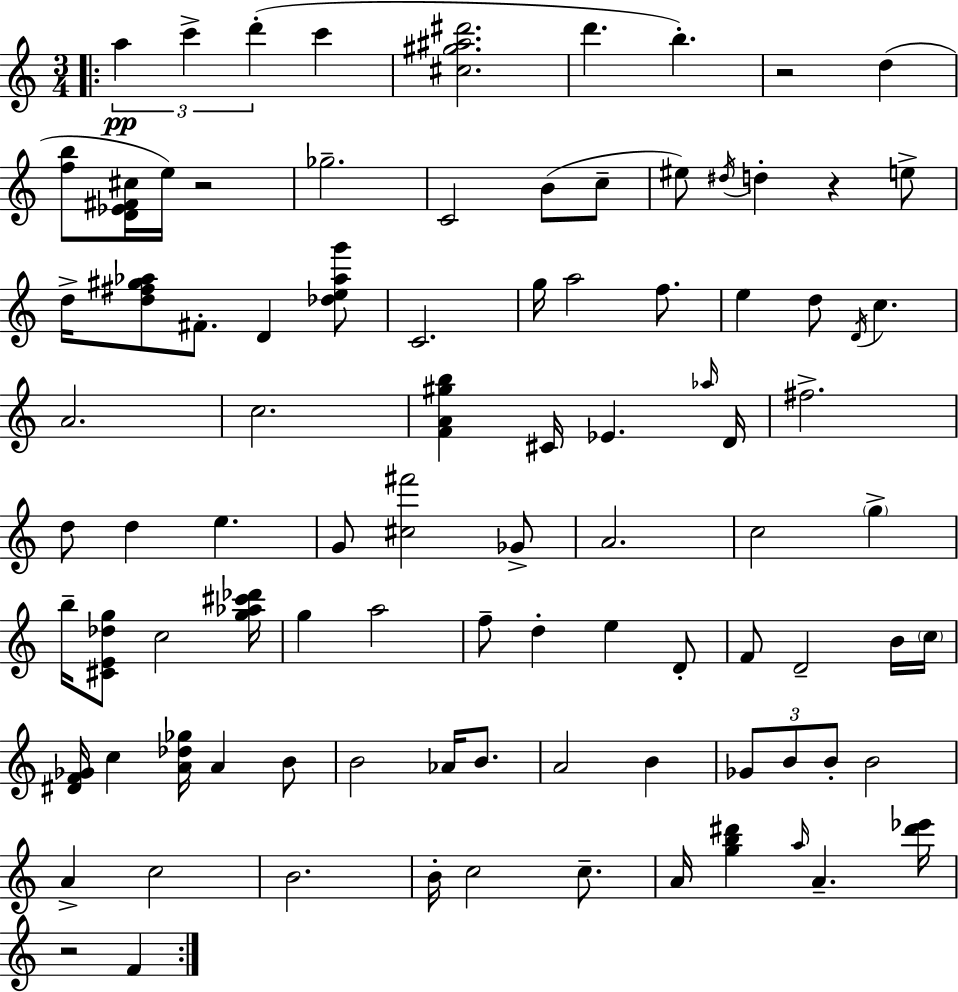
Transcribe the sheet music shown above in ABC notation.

X:1
T:
M:3/4
L:1/8
K:Am
|: (3!pp!a2 !accent!c'2 (.d'2 c'2 | [^c^g^a^d']6 | d'3 .b3) | z4 (d2 |
[fb] [D_E^F^c]/2 =e/2) z4 | !tenuto!_g6 | C4 (B !tenuto!c | ^e) {/^d/2} .=d2 z2 !accent!=e |
!accent!d/2 [d^f^g_a] .^F3/2 D2 [_de_a=g'] | C6 | g/2 a4 f3/2 | e2 d {/D/2} c3 |
A6 | c6 | [FA^gb]2 ^C/2 _E3 {_a/2} D/2 | !accent!^f6 |
d d2 e3 | G [^c^f']4 !accent!_G | A6 | c4 !accent!g2 |
!tenuto!b/2 [^CE_dg] =c4 [g_a^c'_d']/2 | g2 a4 | !tenuto!f .d2 e2 .D | F !tenuto!D4 B/2 c/2 |
[^DF_G]/2 c2 [A_d_g]/2 A2 B | B4 _A/2 B3/2 | A4 B2 | (3_G B .B B4 |
!accent!A2 c4 | B6 | .B/2 c4 !tenuto!c3/2 | A/2 [gb^d']2 {a/2} !tenuto!A3 [^d'_e']/2 |
z4 F2 :|